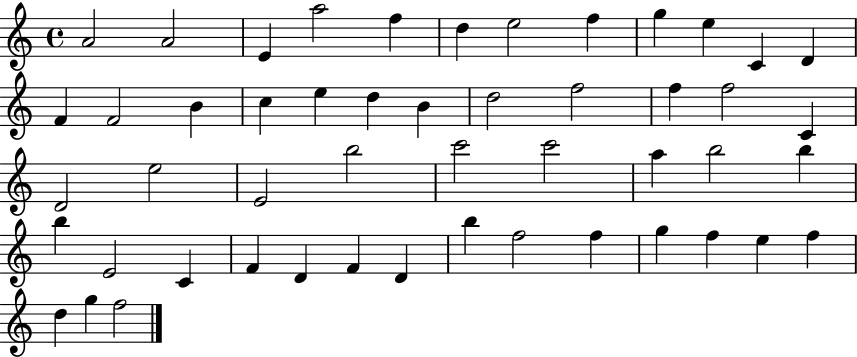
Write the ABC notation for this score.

X:1
T:
M:C
L:1/8
K:C
A4 A4 | E2 a4 f2 | d2 e4 f2 | g2 e2 C2 D2 |
F2 F4 B2 | c2 e2 d2 B2 | d4 f4 | f2 f4 C2 |
D4 e4 | E4 b4 | c'4 c'4 | a2 b4 b2 |
b2 E4 C2 | F2 D2 F2 D2 | b2 f4 f2 | g2 f2 e2 f2 |
d2 g2 f4 |]